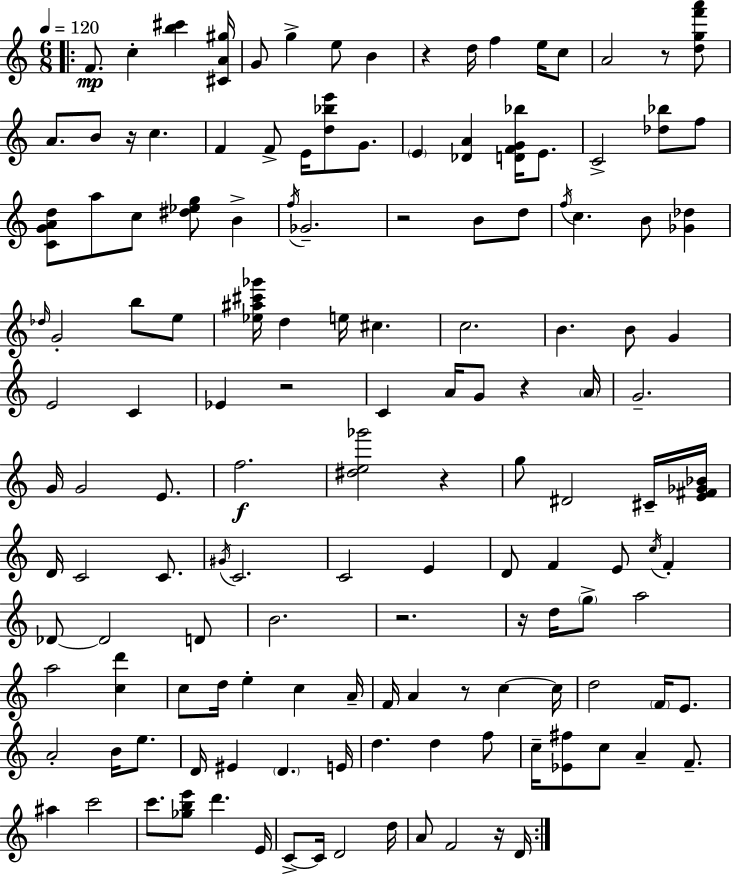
{
  \clef treble
  \numericTimeSignature
  \time 6/8
  \key a \minor
  \tempo 4 = 120
  \repeat volta 2 { \bar ".|:" f'8.\mp c''4-. <b'' cis'''>4 <cis' a' gis''>16 | g'8 g''4-> e''8 b'4 | r4 d''16 f''4 e''16 c''8 | a'2 r8 <d'' g'' f''' a'''>8 | \break a'8. b'8 r16 c''4. | f'4 f'8-> e'16 <d'' bes'' e'''>8 g'8. | \parenthesize e'4 <des' a'>4 <d' f' g' bes''>16 e'8. | c'2-> <des'' bes''>8 f''8 | \break <c' g' a' d''>8 a''8 c''8 <dis'' ees'' g''>8 b'4-> | \acciaccatura { f''16 } ges'2.-- | r2 b'8 d''8 | \acciaccatura { f''16 } c''4. b'8 <ges' des''>4 | \break \grace { des''16 } g'2-. b''8 e''8 | <ees'' ais'' cis''' ges'''>16 d''4 e''16 cis''4. | c''2. | b'4. b'8 g'4 | \break e'2 c'4 | ees'4 r2 | c'4 a'16 g'8 r4 \parenthesize a'16 | g'2.-- | \break g'16 g'2 e'8. | f''2.\f | <dis'' e'' ges'''>2 r4 | g''8 dis'2 cis'16-- <e' fis' ges' bes'>16 | \break d'16 c'2 c'8. | \acciaccatura { gis'16 } c'2. | c'2 e'4 | d'8 f'4 e'8 \acciaccatura { c''16 } f'4-. | \break des'8~ des'2 d'8 | b'2. | r2. | r16 d''16 \parenthesize g''8-> a''2 | \break a''2 <c'' d'''>4 | c''8 d''16 e''4-. c''4 a'16-- | f'16 a'4 r8 c''4~ c''16 | d''2 \parenthesize f'16 e'8. | \break a'2-. b'16 e''8. | d'16 eis'4 \parenthesize d'4. e'16 | d''4. d''4 f''8 | c''16-- <ees' fis''>8 c''8 a'4-- f'8.-- | \break ais''4 c'''2 | c'''8. <ges'' b'' e'''>8 d'''4. e'16 | c'8->~ c'16 d'2 d''16 | a'8 f'2 r16 d'16 | \break }
}